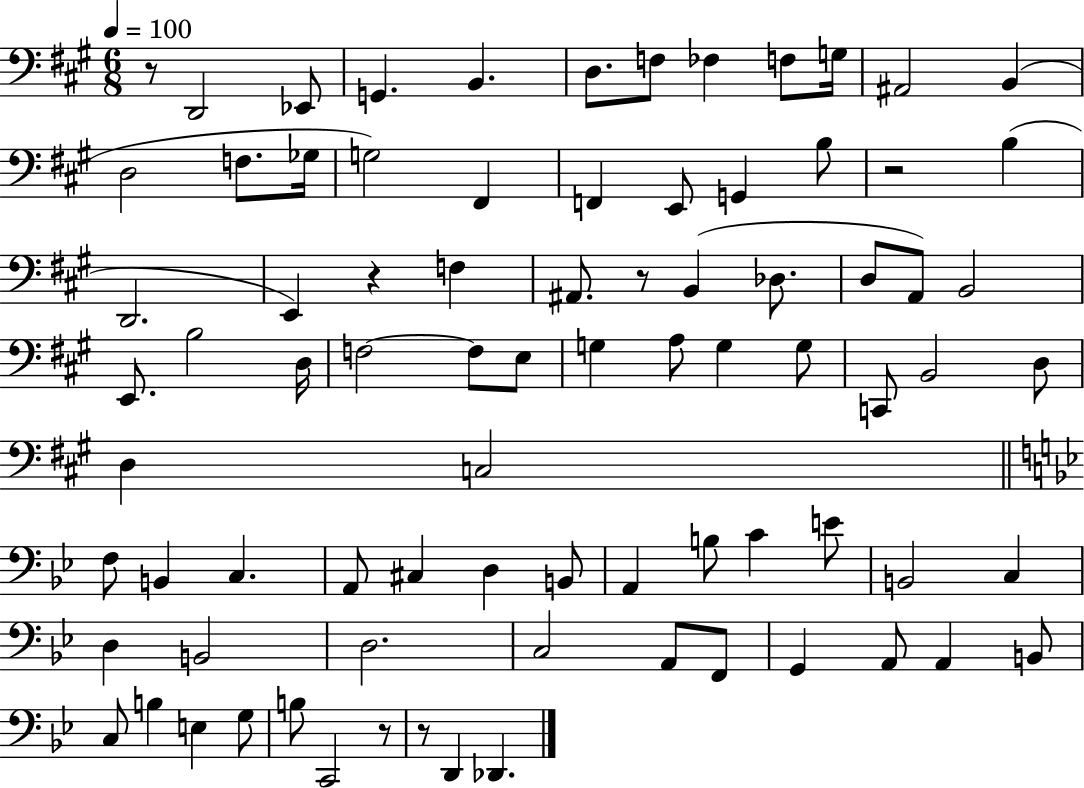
R/e D2/h Eb2/e G2/q. B2/q. D3/e. F3/e Fb3/q F3/e G3/s A#2/h B2/q D3/h F3/e. Gb3/s G3/h F#2/q F2/q E2/e G2/q B3/e R/h B3/q D2/h. E2/q R/q F3/q A#2/e. R/e B2/q Db3/e. D3/e A2/e B2/h E2/e. B3/h D3/s F3/h F3/e E3/e G3/q A3/e G3/q G3/e C2/e B2/h D3/e D3/q C3/h F3/e B2/q C3/q. A2/e C#3/q D3/q B2/e A2/q B3/e C4/q E4/e B2/h C3/q D3/q B2/h D3/h. C3/h A2/e F2/e G2/q A2/e A2/q B2/e C3/e B3/q E3/q G3/e B3/e C2/h R/e R/e D2/q Db2/q.